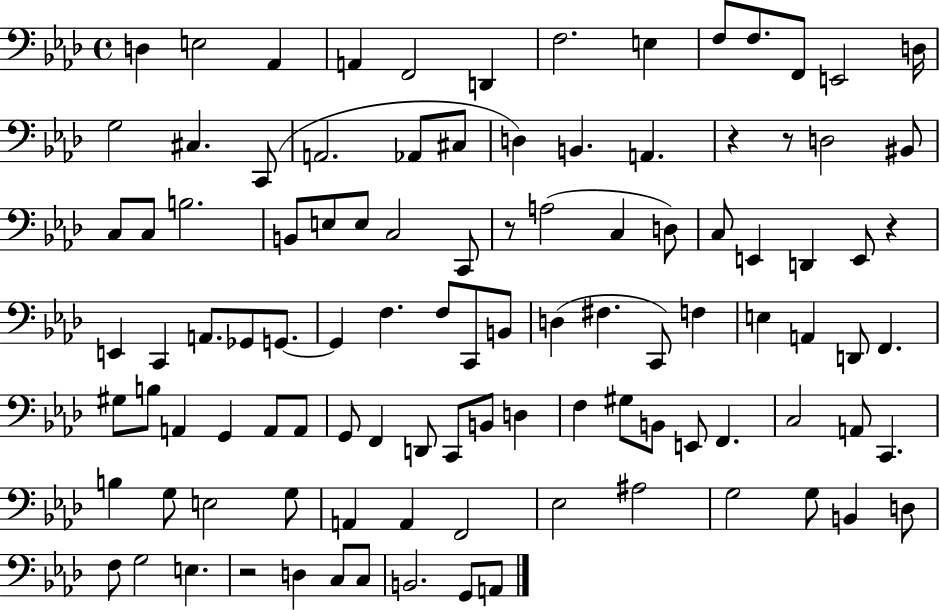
{
  \clef bass
  \time 4/4
  \defaultTimeSignature
  \key aes \major
  d4 e2 aes,4 | a,4 f,2 d,4 | f2. e4 | f8 f8. f,8 e,2 d16 | \break g2 cis4. c,8( | a,2. aes,8 cis8 | d4) b,4. a,4. | r4 r8 d2 bis,8 | \break c8 c8 b2. | b,8 e8 e8 c2 c,8 | r8 a2( c4 d8) | c8 e,4 d,4 e,8 r4 | \break e,4 c,4 a,8. ges,8 g,8.~ | g,4 f4. f8 c,8 b,8 | d4( fis4. c,8) f4 | e4 a,4 d,8 f,4. | \break gis8 b8 a,4 g,4 a,8 a,8 | g,8 f,4 d,8 c,8 b,8 d4 | f4 gis8 b,8 e,8 f,4. | c2 a,8 c,4. | \break b4 g8 e2 g8 | a,4 a,4 f,2 | ees2 ais2 | g2 g8 b,4 d8 | \break f8 g2 e4. | r2 d4 c8 c8 | b,2. g,8 a,8 | \bar "|."
}